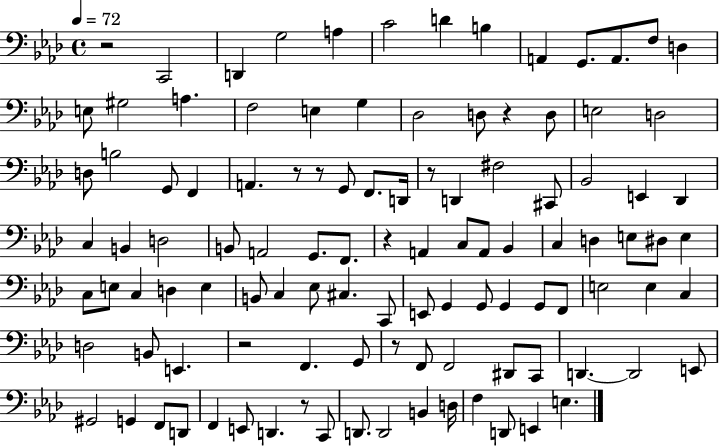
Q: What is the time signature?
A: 4/4